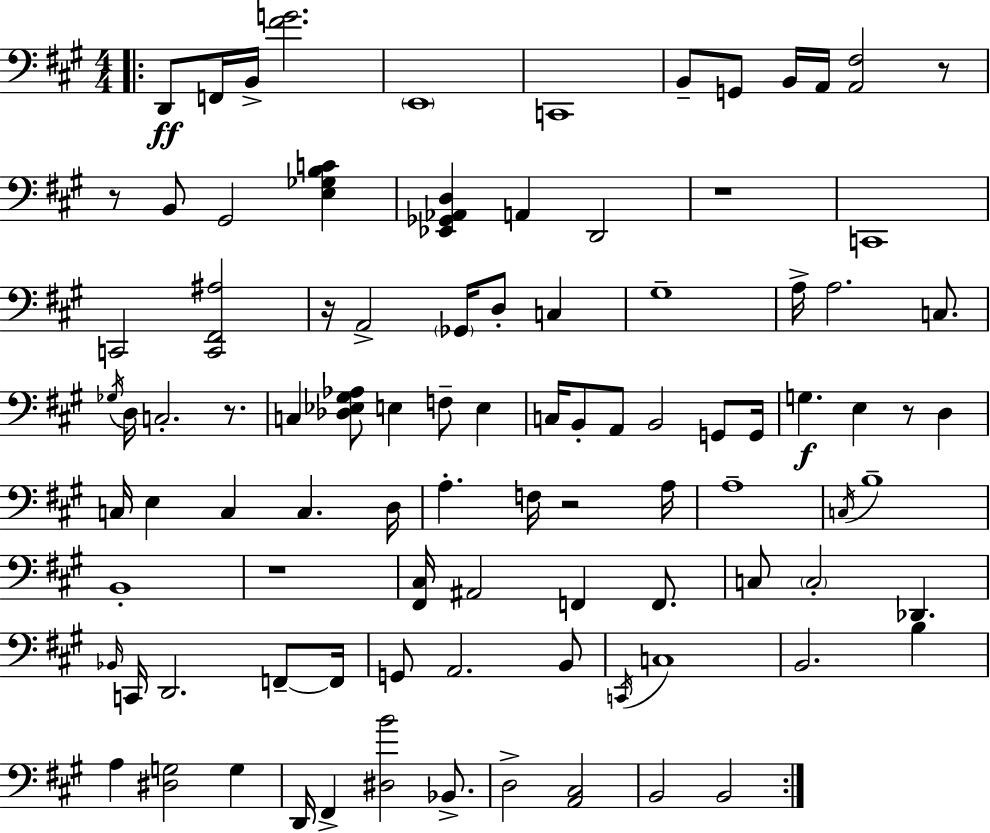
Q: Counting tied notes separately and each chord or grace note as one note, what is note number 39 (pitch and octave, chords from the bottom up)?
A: A2